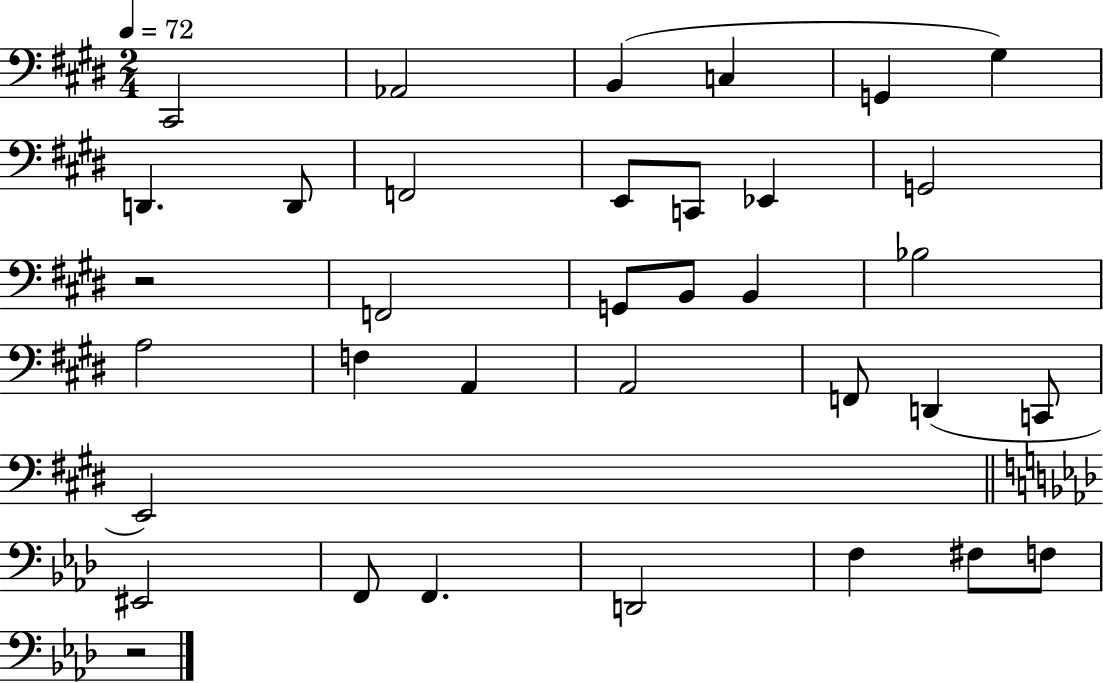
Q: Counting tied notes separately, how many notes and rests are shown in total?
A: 35